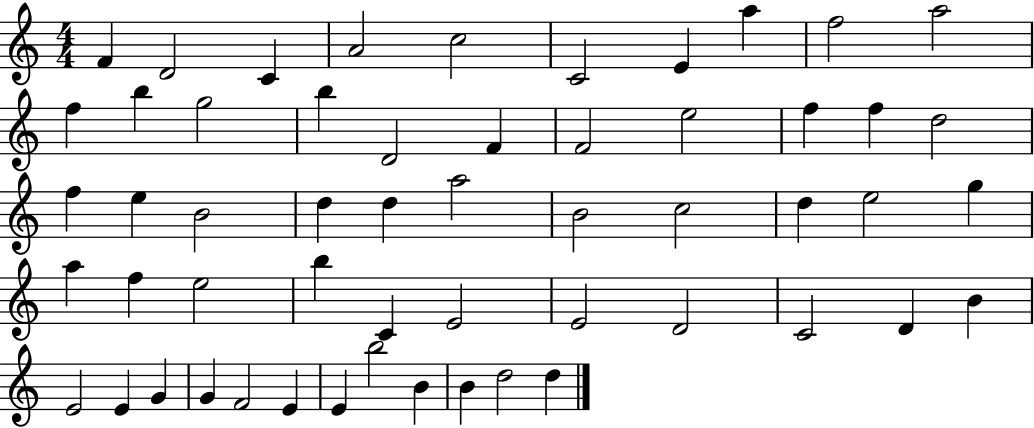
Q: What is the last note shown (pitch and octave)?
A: D5